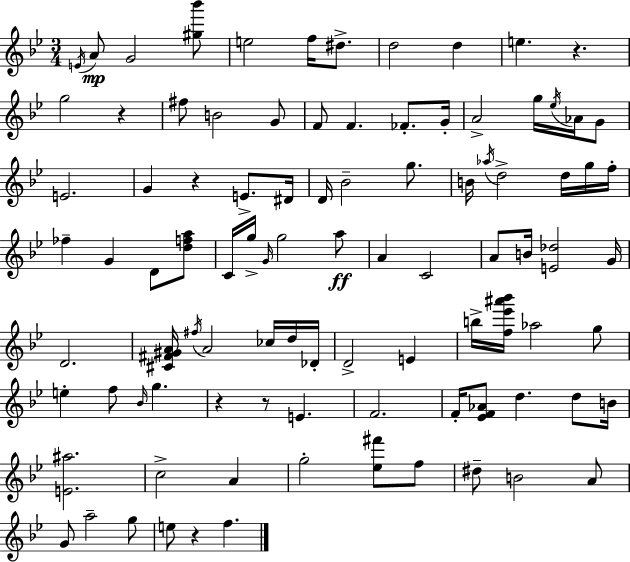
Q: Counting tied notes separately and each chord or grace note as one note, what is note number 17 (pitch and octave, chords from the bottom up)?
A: Fb4